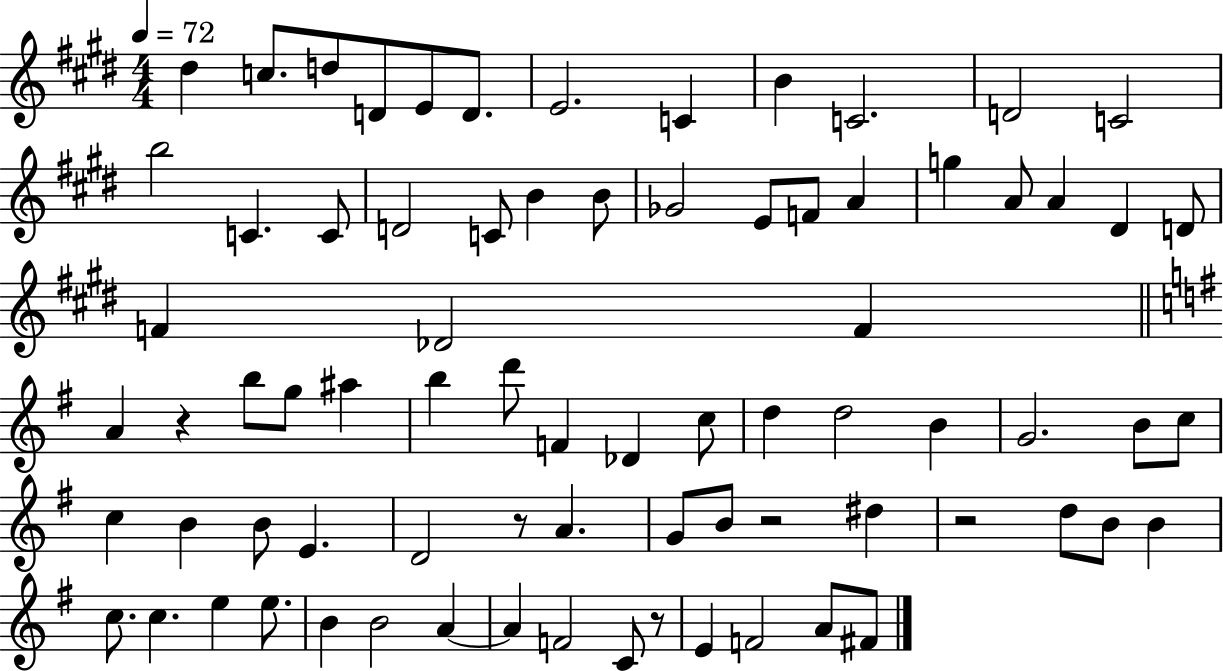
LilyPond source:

{
  \clef treble
  \numericTimeSignature
  \time 4/4
  \key e \major
  \tempo 4 = 72
  dis''4 c''8. d''8 d'8 e'8 d'8. | e'2. c'4 | b'4 c'2. | d'2 c'2 | \break b''2 c'4. c'8 | d'2 c'8 b'4 b'8 | ges'2 e'8 f'8 a'4 | g''4 a'8 a'4 dis'4 d'8 | \break f'4 des'2 f'4 | \bar "||" \break \key e \minor a'4 r4 b''8 g''8 ais''4 | b''4 d'''8 f'4 des'4 c''8 | d''4 d''2 b'4 | g'2. b'8 c''8 | \break c''4 b'4 b'8 e'4. | d'2 r8 a'4. | g'8 b'8 r2 dis''4 | r2 d''8 b'8 b'4 | \break c''8. c''4. e''4 e''8. | b'4 b'2 a'4~ | a'4 f'2 c'8 r8 | e'4 f'2 a'8 fis'8 | \break \bar "|."
}